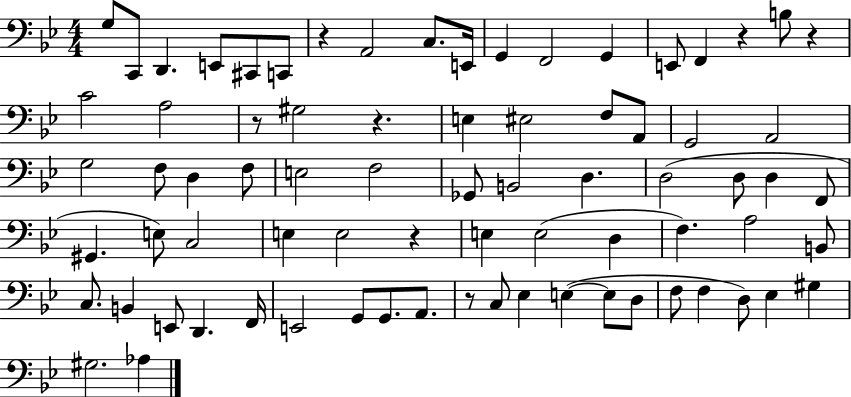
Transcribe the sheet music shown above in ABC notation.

X:1
T:
M:4/4
L:1/8
K:Bb clef=bass
G, C,, D,,3 =E,, ^C,, =C,, | z2 A,,4 C,3/2 =E,,/2 | G,,2 F,,4 G,,2 | =E,, F,,2 z2 =B, z2 |
C4 A,4 | z ^G,4 z3 | =E,2 ^E,4 F, A,, | G,,4 A,,4 |
G,4 F, D,2 F, | =E,4 F,4 | _G,, =B,,4 D,3 | (D,4 D, D,2 F,, |
^G,,3 =E,) C,4 | =E,2 =E,4 z2 | =E,2 (=E,4 D,2 | F,3) A,4 =B,, |
C,3/2 =B,,2 =E,, D,,3 F,,/2 | =E,,4 G,, G,,3/2 A,,3/2 | z C, E,2 (=E,2- =E, D, | F, F,2 D,) E,2 ^G,2 |
^G,6 _A,2 |]